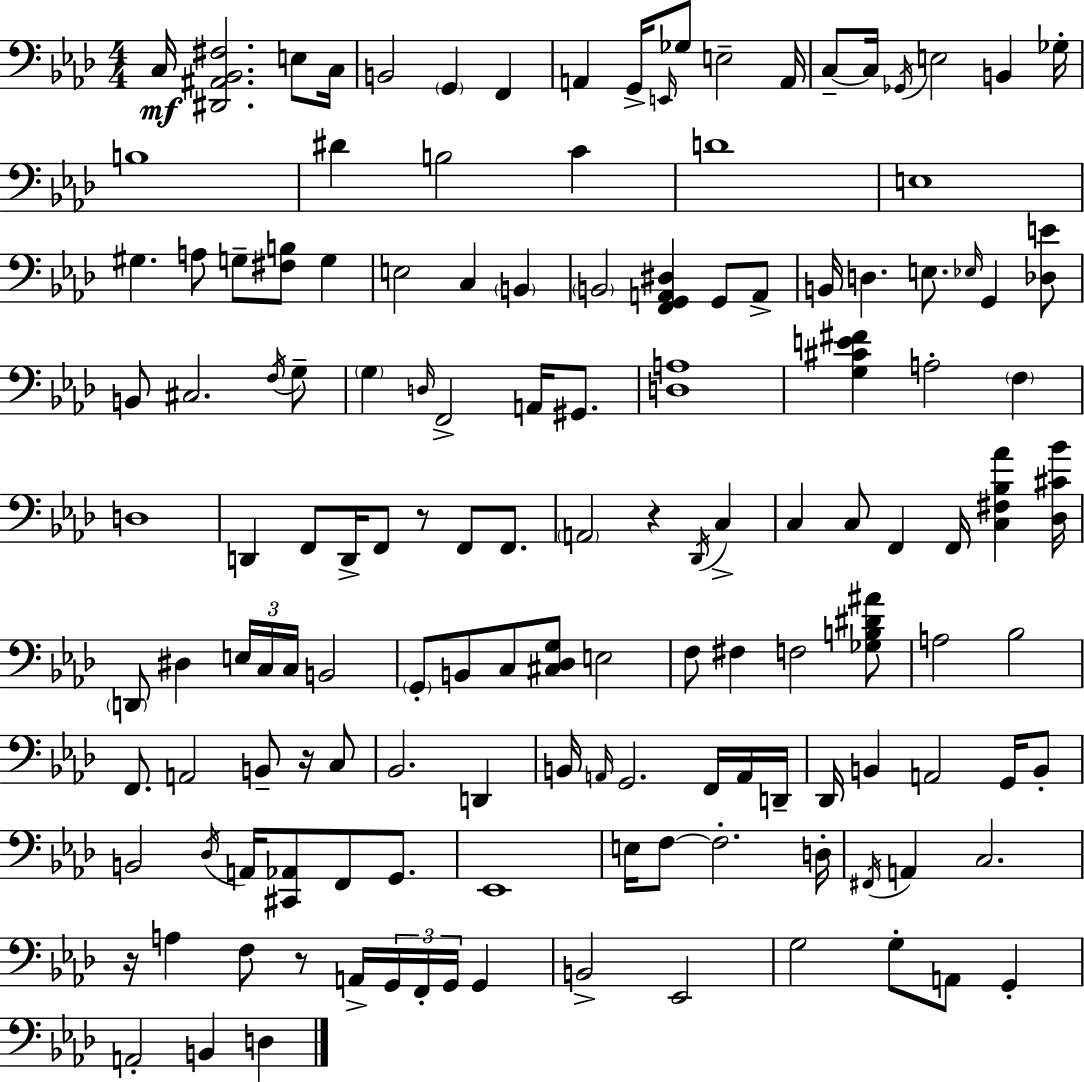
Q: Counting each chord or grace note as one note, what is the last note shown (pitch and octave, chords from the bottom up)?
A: D3